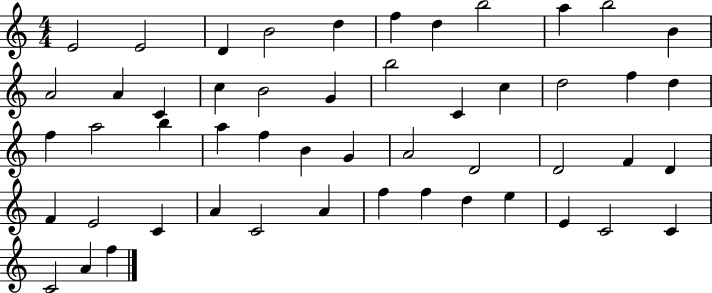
{
  \clef treble
  \numericTimeSignature
  \time 4/4
  \key c \major
  e'2 e'2 | d'4 b'2 d''4 | f''4 d''4 b''2 | a''4 b''2 b'4 | \break a'2 a'4 c'4 | c''4 b'2 g'4 | b''2 c'4 c''4 | d''2 f''4 d''4 | \break f''4 a''2 b''4 | a''4 f''4 b'4 g'4 | a'2 d'2 | d'2 f'4 d'4 | \break f'4 e'2 c'4 | a'4 c'2 a'4 | f''4 f''4 d''4 e''4 | e'4 c'2 c'4 | \break c'2 a'4 f''4 | \bar "|."
}